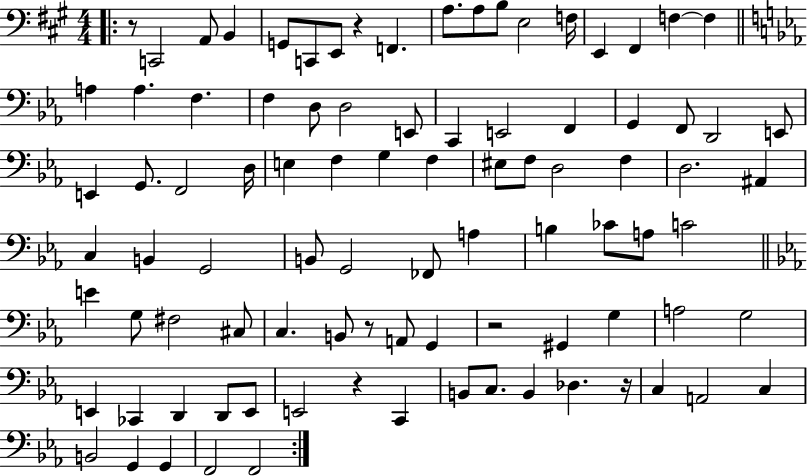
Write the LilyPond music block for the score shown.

{
  \clef bass
  \numericTimeSignature
  \time 4/4
  \key a \major
  \repeat volta 2 { \bar ".|:" r8 c,2 a,8 b,4 | g,8 c,8 e,8 r4 f,4. | a8. a8 b8 e2 f16 | e,4 fis,4 f4~ f4 | \break \bar "||" \break \key ees \major a4 a4. f4. | f4 d8 d2 e,8 | c,4 e,2 f,4 | g,4 f,8 d,2 e,8 | \break e,4 g,8. f,2 d16 | e4 f4 g4 f4 | eis8 f8 d2 f4 | d2. ais,4 | \break c4 b,4 g,2 | b,8 g,2 fes,8 a4 | b4 ces'8 a8 c'2 | \bar "||" \break \key ees \major e'4 g8 fis2 cis8 | c4. b,8 r8 a,8 g,4 | r2 gis,4 g4 | a2 g2 | \break e,4 ces,4 d,4 d,8 e,8 | e,2 r4 c,4 | b,8 c8. b,4 des4. r16 | c4 a,2 c4 | \break b,2 g,4 g,4 | f,2 f,2 | }
}